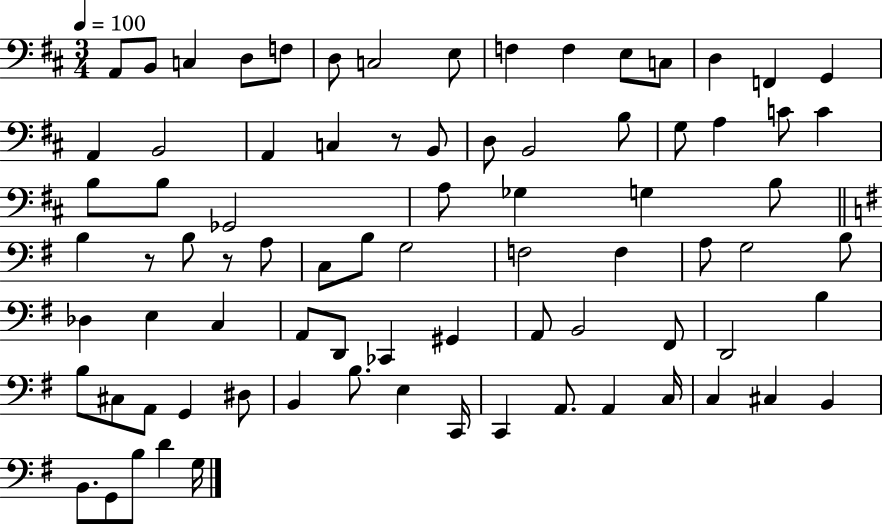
{
  \clef bass
  \numericTimeSignature
  \time 3/4
  \key d \major
  \tempo 4 = 100
  a,8 b,8 c4 d8 f8 | d8 c2 e8 | f4 f4 e8 c8 | d4 f,4 g,4 | \break a,4 b,2 | a,4 c4 r8 b,8 | d8 b,2 b8 | g8 a4 c'8 c'4 | \break b8 b8 ges,2 | a8 ges4 g4 b8 | \bar "||" \break \key e \minor b4 r8 b8 r8 a8 | c8 b8 g2 | f2 f4 | a8 g2 b8 | \break des4 e4 c4 | a,8 d,8 ces,4 gis,4 | a,8 b,2 fis,8 | d,2 b4 | \break b8 cis8 a,8 g,4 dis8 | b,4 b8. e4 c,16 | c,4 a,8. a,4 c16 | c4 cis4 b,4 | \break b,8. g,8 b8 d'4 g16 | \bar "|."
}